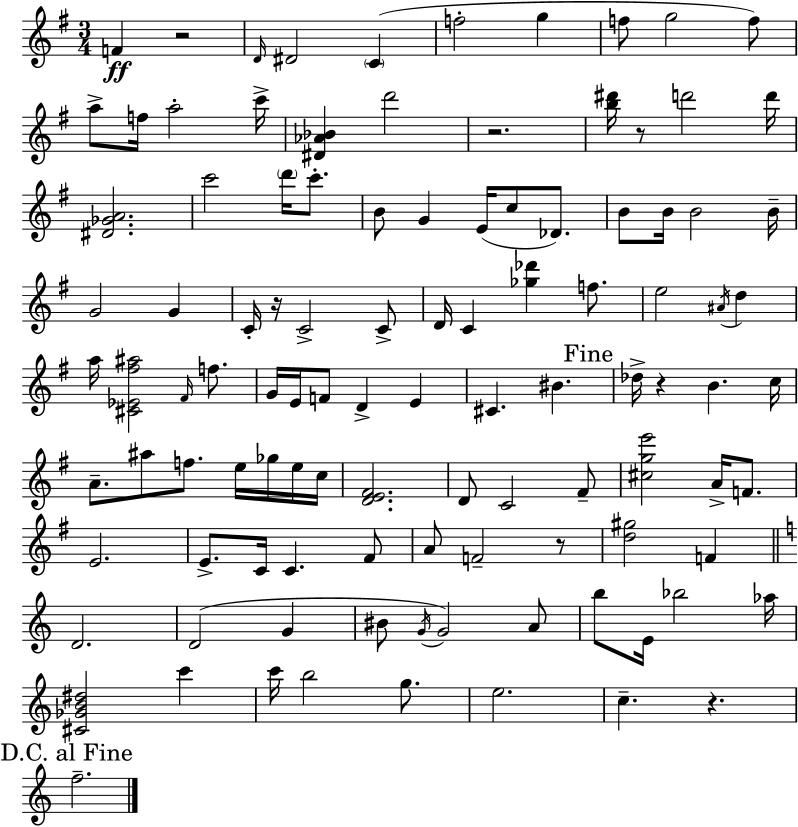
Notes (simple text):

F4/q R/h {D4/s} D#4/h C4/q F5/h G5/q F5/e G5/h F5/e A5/e F5/s A5/h C6/s [D#4,Ab4,Bb4]/q D6/h R/h. [B5,D#6]/s R/e D6/h D6/s [D#4,Gb4,A4]/h. C6/h D6/s C6/e. B4/e G4/q E4/s C5/e Db4/e. B4/e B4/s B4/h B4/s G4/h G4/q C4/s R/s C4/h C4/e D4/s C4/q [Gb5,Db6]/q F5/e. E5/h {A#4/s} D5/q A5/s [C#4,Eb4,F#5,A#5]/h {F#4/s} F5/e. G4/s E4/s F4/e D4/q E4/q C#4/q. B#4/q. Db5/s R/q B4/q. C5/s A4/e. A#5/e F5/e. E5/s Gb5/s E5/s C5/s [D4,E4,F#4]/h. D4/e C4/h F#4/e [C#5,G5,E6]/h A4/s F4/e. E4/h. E4/e. C4/s C4/q. F#4/e A4/e F4/h R/e [D5,G#5]/h F4/q D4/h. D4/h G4/q B#4/e {G4/s} G4/h A4/e B5/e E4/s Bb5/h Ab5/s [C#4,Gb4,B4,D#5]/h C6/q C6/s B5/h G5/e. E5/h. C5/q. R/q. F5/h.